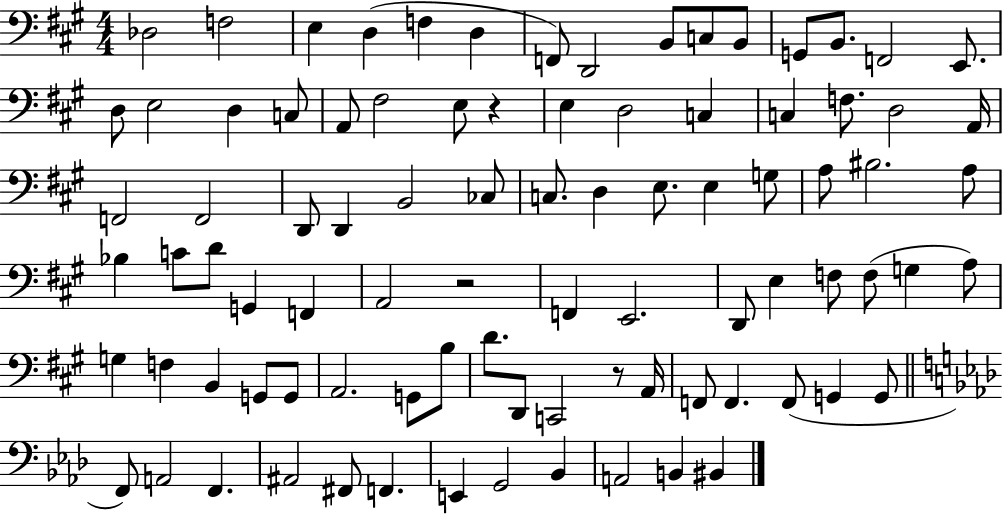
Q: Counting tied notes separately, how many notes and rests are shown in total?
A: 89